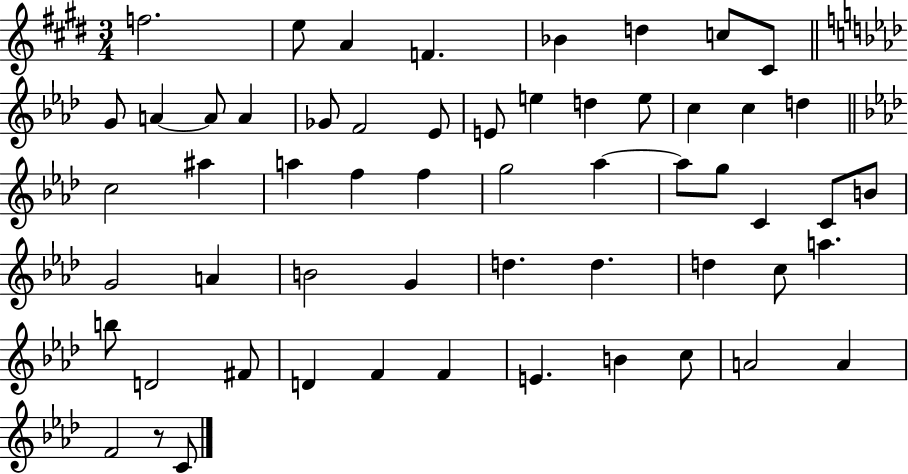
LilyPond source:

{
  \clef treble
  \numericTimeSignature
  \time 3/4
  \key e \major
  f''2. | e''8 a'4 f'4. | bes'4 d''4 c''8 cis'8 | \bar "||" \break \key f \minor g'8 a'4~ a'8 a'4 | ges'8 f'2 ees'8 | e'8 e''4 d''4 e''8 | c''4 c''4 d''4 | \break \bar "||" \break \key f \minor c''2 ais''4 | a''4 f''4 f''4 | g''2 aes''4~ | aes''8 g''8 c'4 c'8 b'8 | \break g'2 a'4 | b'2 g'4 | d''4. d''4. | d''4 c''8 a''4. | \break b''8 d'2 fis'8 | d'4 f'4 f'4 | e'4. b'4 c''8 | a'2 a'4 | \break f'2 r8 c'8 | \bar "|."
}